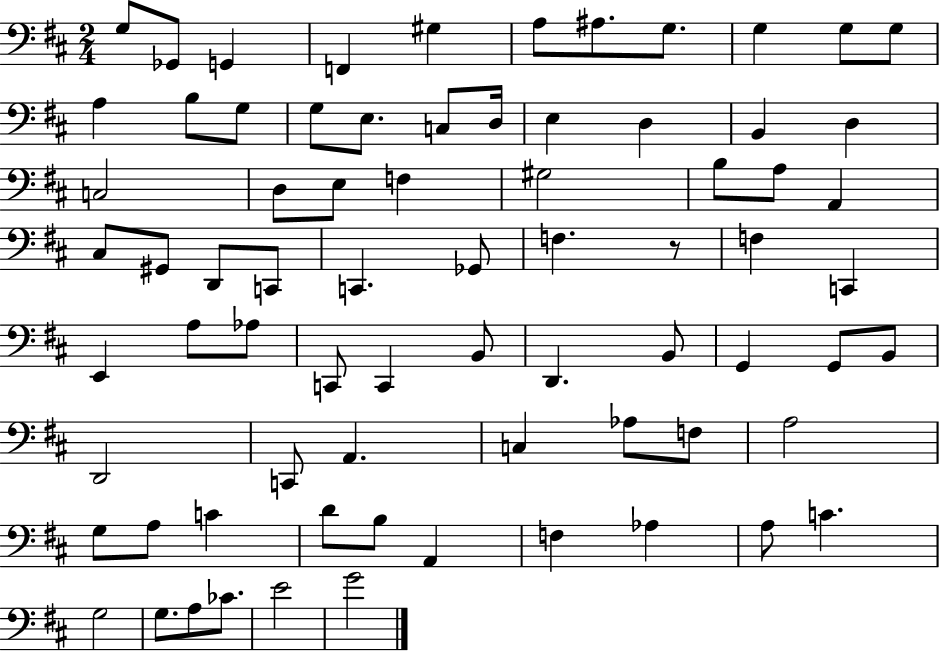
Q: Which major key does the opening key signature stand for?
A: D major